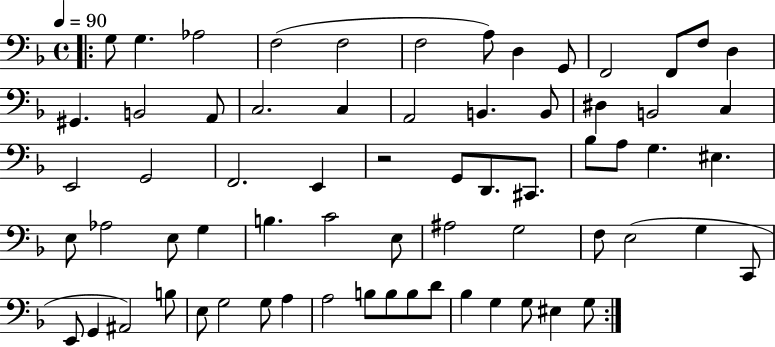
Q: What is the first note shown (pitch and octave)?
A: G3